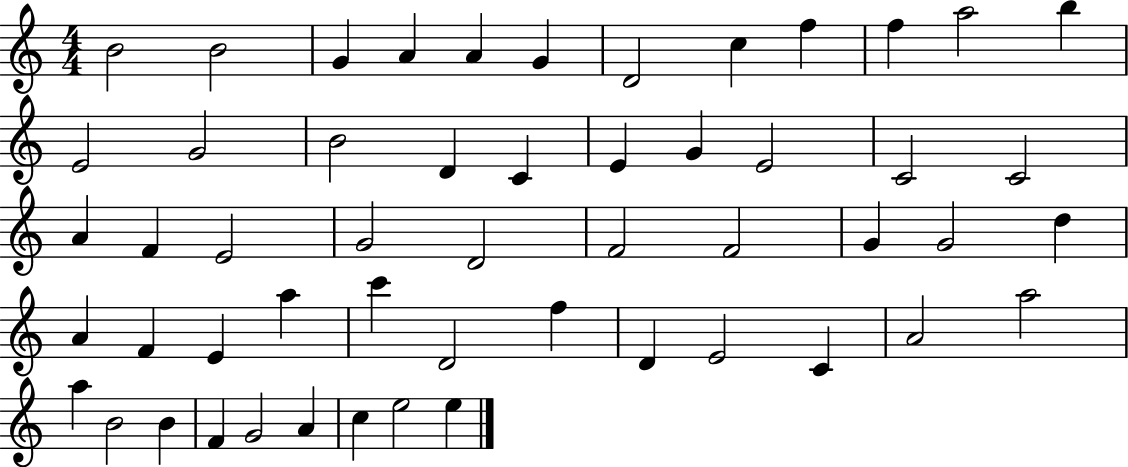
B4/h B4/h G4/q A4/q A4/q G4/q D4/h C5/q F5/q F5/q A5/h B5/q E4/h G4/h B4/h D4/q C4/q E4/q G4/q E4/h C4/h C4/h A4/q F4/q E4/h G4/h D4/h F4/h F4/h G4/q G4/h D5/q A4/q F4/q E4/q A5/q C6/q D4/h F5/q D4/q E4/h C4/q A4/h A5/h A5/q B4/h B4/q F4/q G4/h A4/q C5/q E5/h E5/q